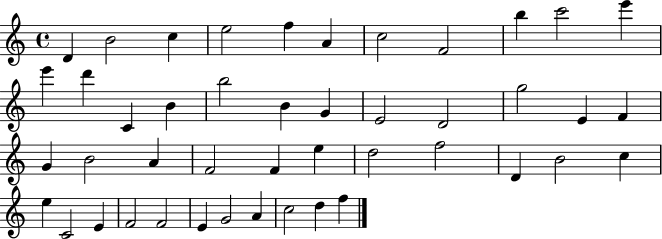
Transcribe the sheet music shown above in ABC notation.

X:1
T:
M:C
L:1/8
K:C
D2 B4 c2 | e4 f2 A2 | c4 F4 | b2 c'4 e'2 |
e'2 d'2 C2 B2 | b4 B2 G2 | E4 D4 | g4 E2 F2 |
G2 B4 A2 | F4 F2 e2 | d4 f4 | D2 B4 c2 |
e2 C4 E2 | F4 F4 | E2 G4 A2 | c4 d2 f2 |]